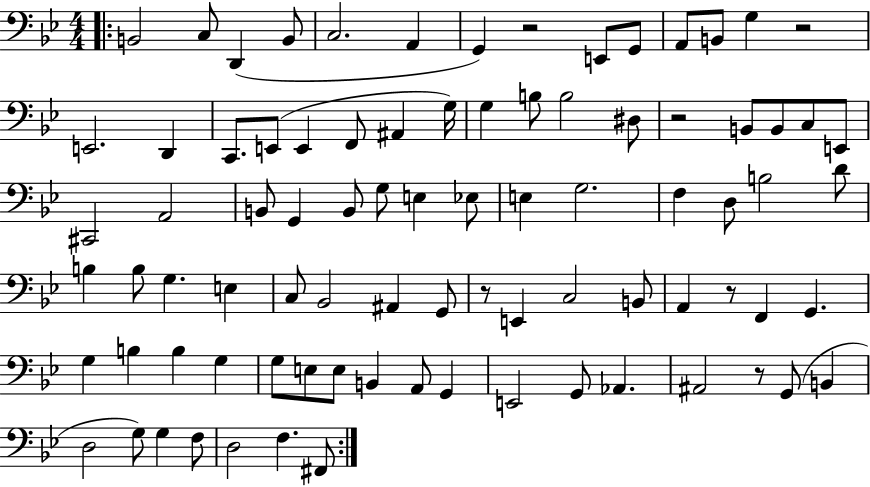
B2/h C3/e D2/q B2/e C3/h. A2/q G2/q R/h E2/e G2/e A2/e B2/e G3/q R/h E2/h. D2/q C2/e. E2/e E2/q F2/e A#2/q G3/s G3/q B3/e B3/h D#3/e R/h B2/e B2/e C3/e E2/e C#2/h A2/h B2/e G2/q B2/e G3/e E3/q Eb3/e E3/q G3/h. F3/q D3/e B3/h D4/e B3/q B3/e G3/q. E3/q C3/e Bb2/h A#2/q G2/e R/e E2/q C3/h B2/e A2/q R/e F2/q G2/q. G3/q B3/q B3/q G3/q G3/e E3/e E3/e B2/q A2/e G2/q E2/h G2/e Ab2/q. A#2/h R/e G2/e B2/q D3/h G3/e G3/q F3/e D3/h F3/q. F#2/e